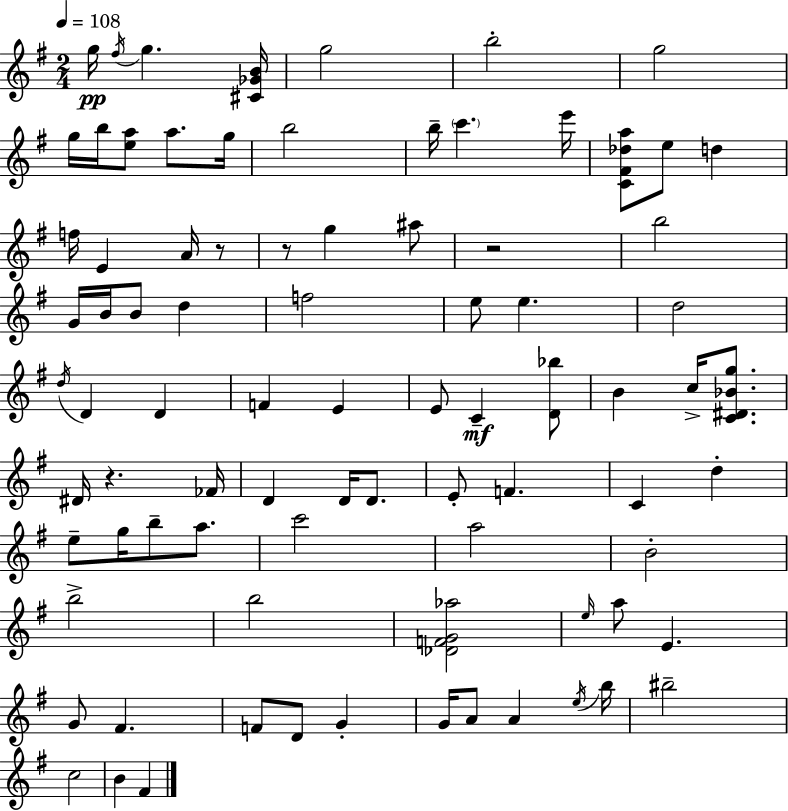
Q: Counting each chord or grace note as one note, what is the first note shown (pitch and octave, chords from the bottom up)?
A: G5